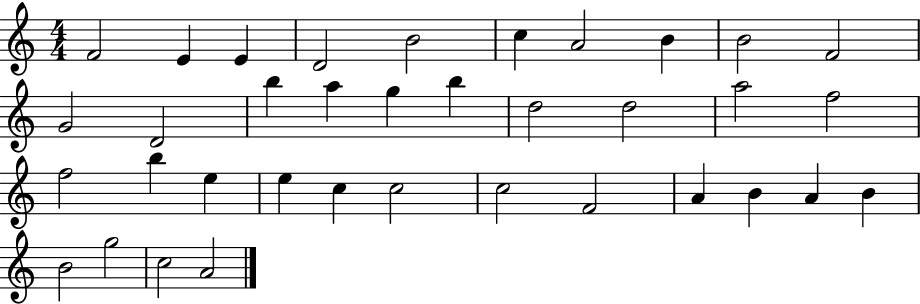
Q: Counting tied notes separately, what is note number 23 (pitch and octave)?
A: E5